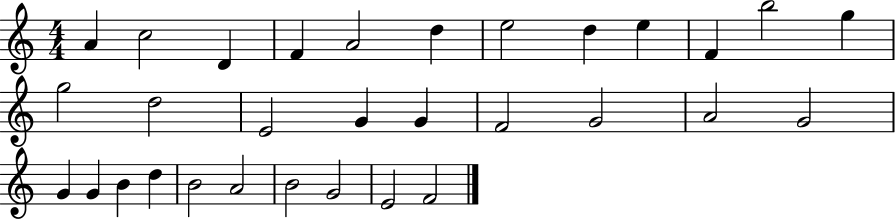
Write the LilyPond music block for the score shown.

{
  \clef treble
  \numericTimeSignature
  \time 4/4
  \key c \major
  a'4 c''2 d'4 | f'4 a'2 d''4 | e''2 d''4 e''4 | f'4 b''2 g''4 | \break g''2 d''2 | e'2 g'4 g'4 | f'2 g'2 | a'2 g'2 | \break g'4 g'4 b'4 d''4 | b'2 a'2 | b'2 g'2 | e'2 f'2 | \break \bar "|."
}